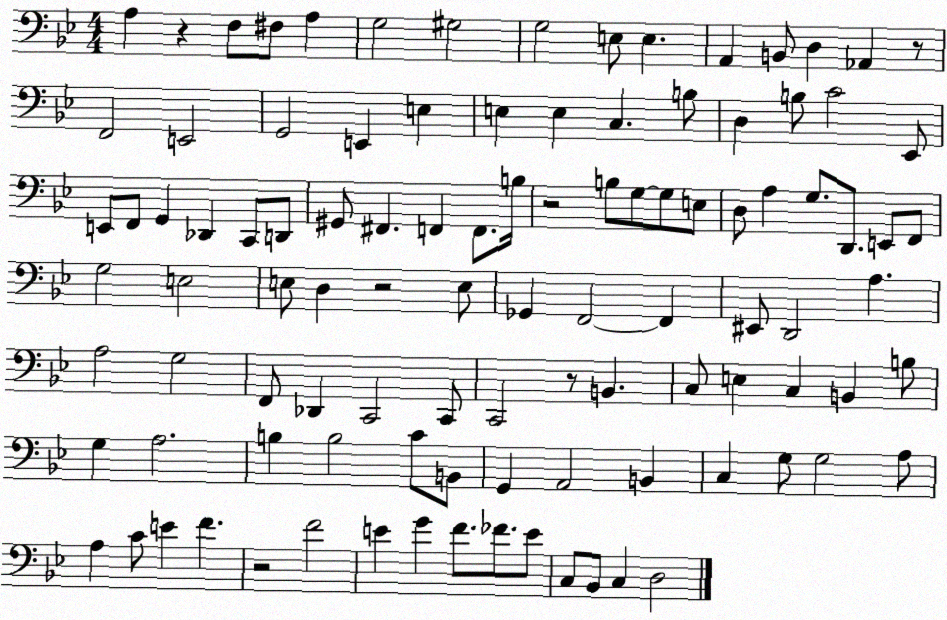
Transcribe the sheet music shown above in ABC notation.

X:1
T:
M:4/4
L:1/8
K:Bb clef=bass
A,2 z2 F, ^F, A,2 | G,4 ^G,4 | G,4 =E, =E,3 | A,,2 =B,, D,2 _A,,2 z |
F,,4 =E,,4 | G,,4 =E,,2 =E,2 | =E,2 =E,2 C,3 =B, | D,2 =B, C4 E,, |
=E,, F,, G,,2 _D,,2 C,, =D,, | ^G,, ^F,,3 =F,,2 =F,,3/2 =B,/2 | z4 =B, G,- G, =E, | D, A,2 G,3/2 D,,3/2 =E,, F,, |
G,4 =E,4 | =E, D,2 z4 =E, | _G,,2 F,,4- F,,2 | ^E,, D,,4 A,3 |
A,4 G,4 | F,, _D,,2 C,,4 C,, | C,,4 z =B,,3 | C, =E,2 C,2 =B,,2 =B, |
G,2 A,6 | =B,2 =B,4 C =B,, | G,,2 A,,4 =B,,2 | C,2 G, G,4 A, |
A,2 C =E2 F3 | z4 F4 | =E2 G2 F3/2 _F3/2 =E | C, B,, C,2 D,4 |]